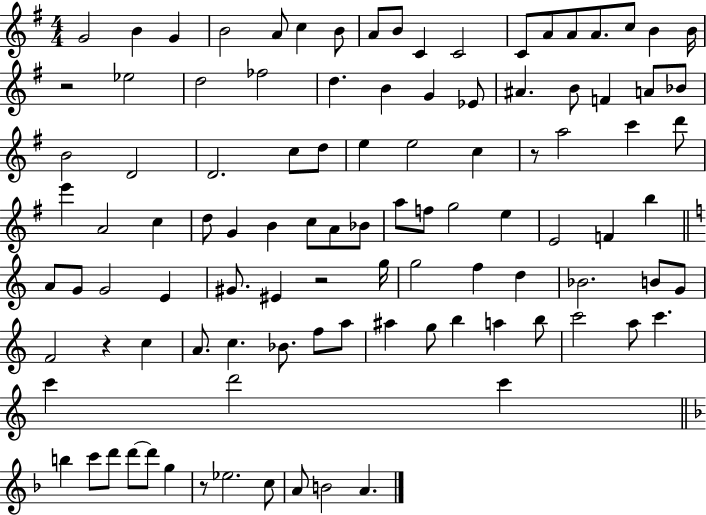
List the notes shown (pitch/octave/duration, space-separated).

G4/h B4/q G4/q B4/h A4/e C5/q B4/e A4/e B4/e C4/q C4/h C4/e A4/e A4/e A4/e. C5/e B4/q B4/s R/h Eb5/h D5/h Fb5/h D5/q. B4/q G4/q Eb4/e A#4/q. B4/e F4/q A4/e Bb4/e B4/h D4/h D4/h. C5/e D5/e E5/q E5/h C5/q R/e A5/h C6/q D6/e E6/q A4/h C5/q D5/e G4/q B4/q C5/e A4/e Bb4/e A5/e F5/e G5/h E5/q E4/h F4/q B5/q A4/e G4/e G4/h E4/q G#4/e. E#4/q R/h G5/s G5/h F5/q D5/q Bb4/h. B4/e G4/e F4/h R/q C5/q A4/e. C5/q. Bb4/e. F5/e A5/e A#5/q G5/e B5/q A5/q B5/e C6/h A5/e C6/q. C6/q D6/h C6/q B5/q C6/e D6/e D6/e D6/e G5/q R/e Eb5/h. C5/e A4/e B4/h A4/q.